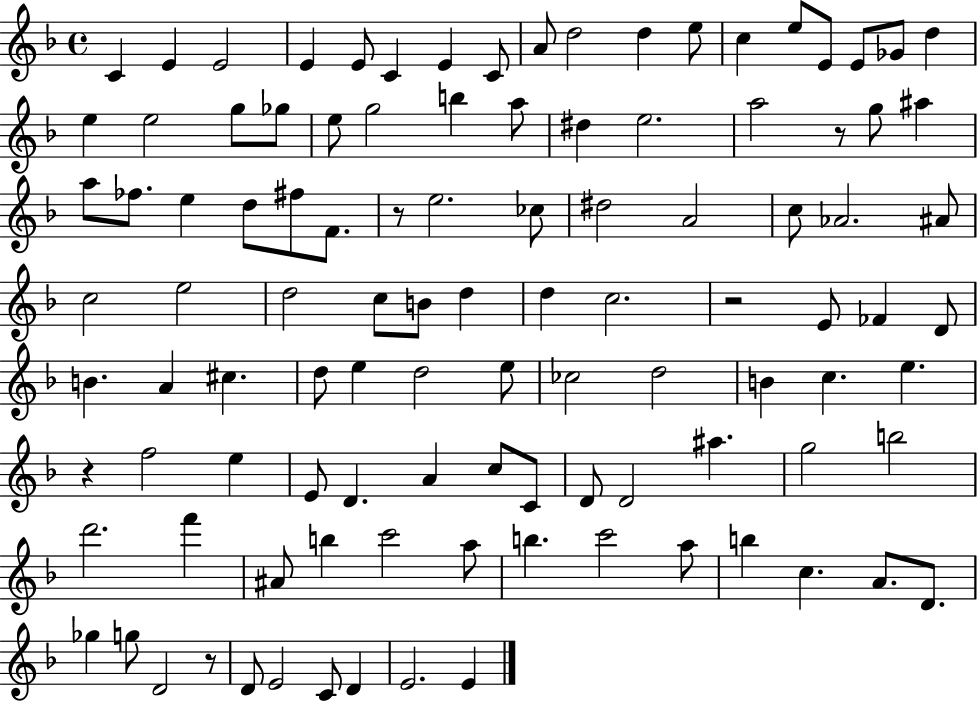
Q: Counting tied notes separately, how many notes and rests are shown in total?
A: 106